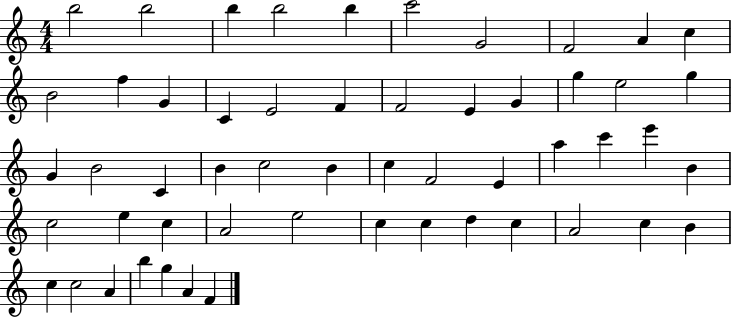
{
  \clef treble
  \numericTimeSignature
  \time 4/4
  \key c \major
  b''2 b''2 | b''4 b''2 b''4 | c'''2 g'2 | f'2 a'4 c''4 | \break b'2 f''4 g'4 | c'4 e'2 f'4 | f'2 e'4 g'4 | g''4 e''2 g''4 | \break g'4 b'2 c'4 | b'4 c''2 b'4 | c''4 f'2 e'4 | a''4 c'''4 e'''4 b'4 | \break c''2 e''4 c''4 | a'2 e''2 | c''4 c''4 d''4 c''4 | a'2 c''4 b'4 | \break c''4 c''2 a'4 | b''4 g''4 a'4 f'4 | \bar "|."
}